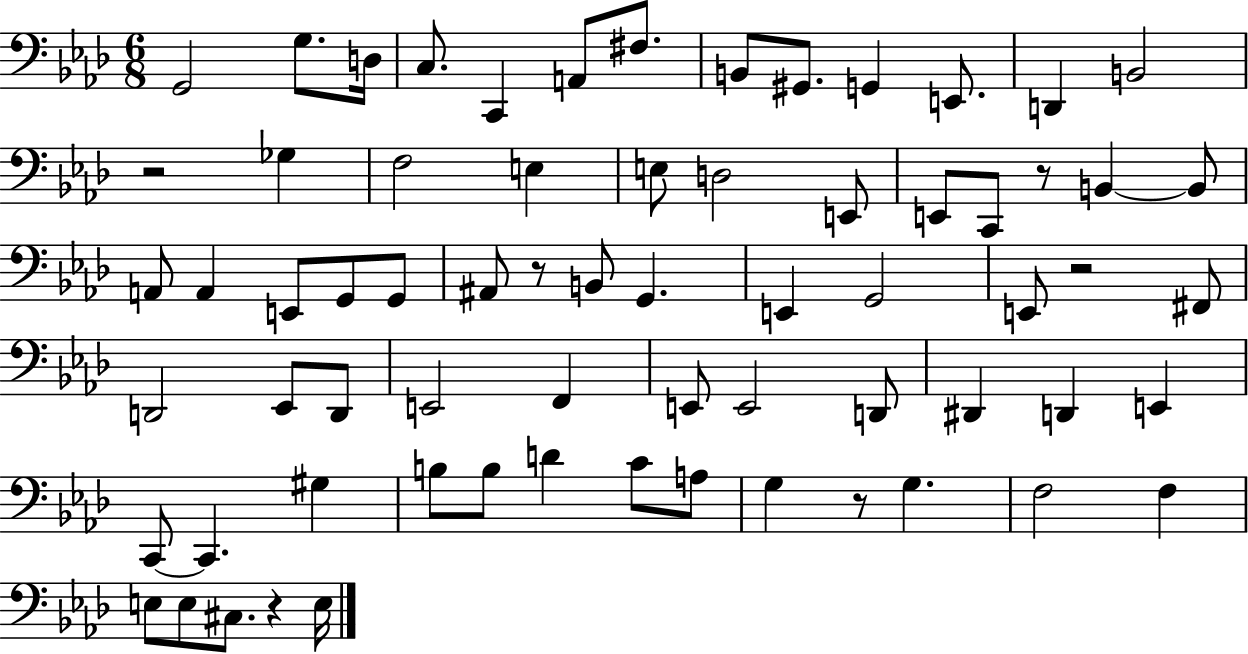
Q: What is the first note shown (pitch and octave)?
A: G2